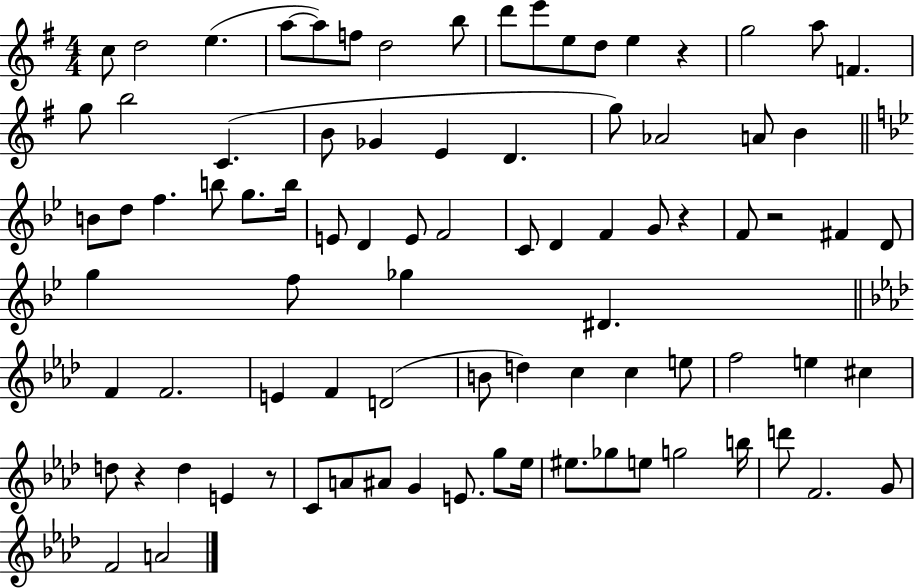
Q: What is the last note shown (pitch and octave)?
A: A4